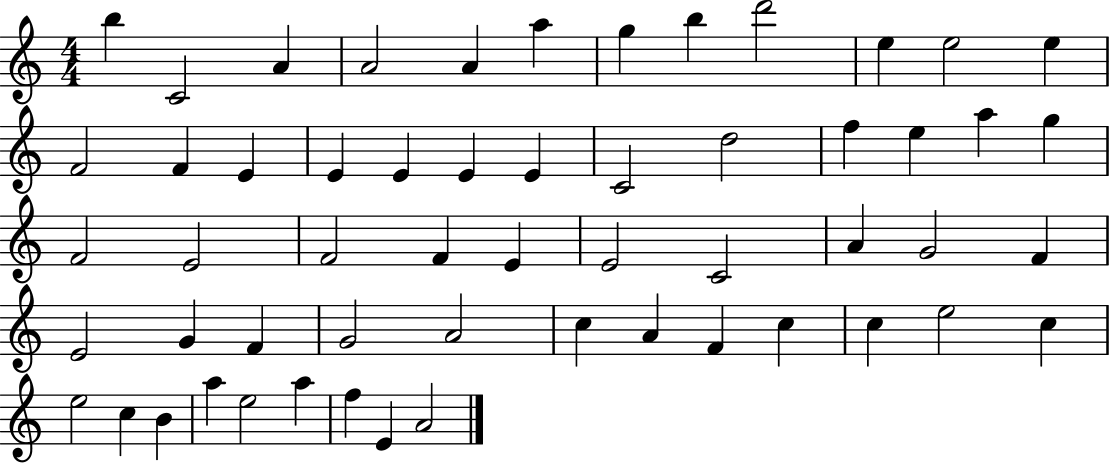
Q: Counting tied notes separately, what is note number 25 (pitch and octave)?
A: G5